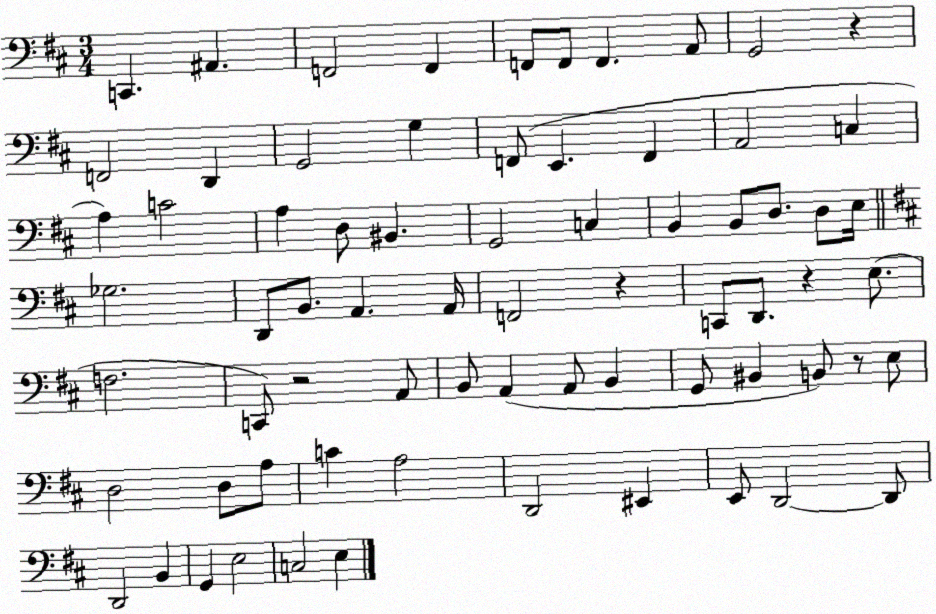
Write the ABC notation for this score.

X:1
T:
M:3/4
L:1/8
K:D clef=bass
=C,,3 ^A,,3 | =F,,4 =F,,2 | =F,, =F,, =F,,3 A,, | G,,4 z2 |
=F,,4 D,,2 | G,,4 G,2 | (=F,, E,,3 =F,,2 | A,,4 =C,2 |
A,2) =C4 | A,2 D, ^B,,3 | G,,4 =C,2 | B,,2 B,, D,3/2 D, E,/2 ||
K:D clef=bass
_G,6 | D,, B,,3/2 A,,3 A,,/2 | =F,,4 z2 | =C,, D,,3/2 z2 (E,3/2 |
=F,6 | =C,,) z4 A,, | B,, (A,,2 A,, B,,2 | G,, ^B,,2 =B,,) z E, |
D,4 D, A, | =C2 A,4 | D,,4 ^E,,2 | E,, D,,4- D,, |
D,,4 B,,2 | G,,2 E,4 | =C,4 E,2 |]